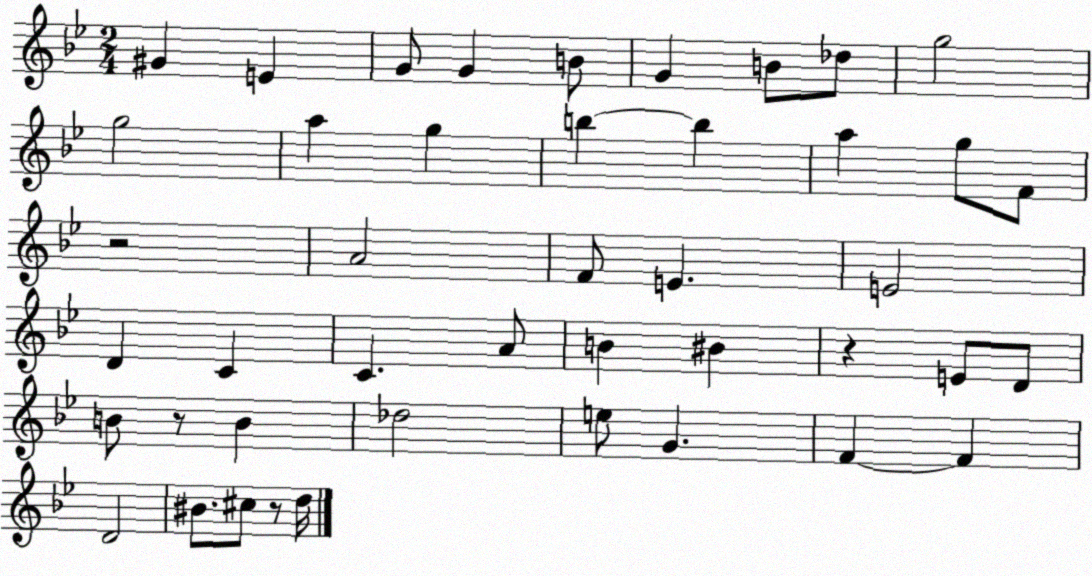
X:1
T:
M:2/4
L:1/8
K:Bb
^G2 =E2 | G G2 =B | G2 =B _d | g4 |
g4 | a2 g2 | =b2- =b2 | a2 g F |
z4 | A4 | F =E3 | =E4 |
D2 C2 | C3 A | =B2 ^B2 | z2 =E D |
=B z =B2 | _d4 | =e G3 | F2- F2 |
D4 | ^B3/2 ^c z d/2 |]